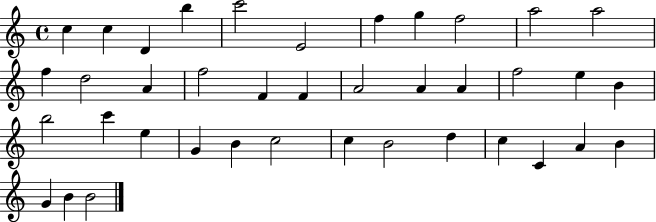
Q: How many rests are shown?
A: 0